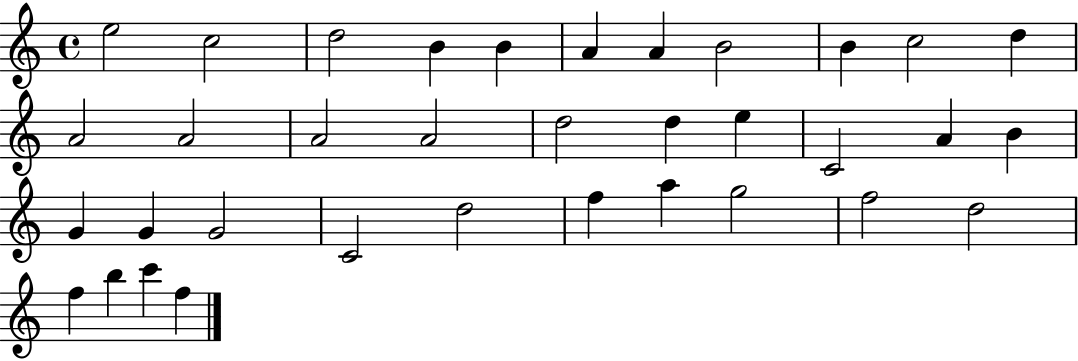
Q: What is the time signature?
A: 4/4